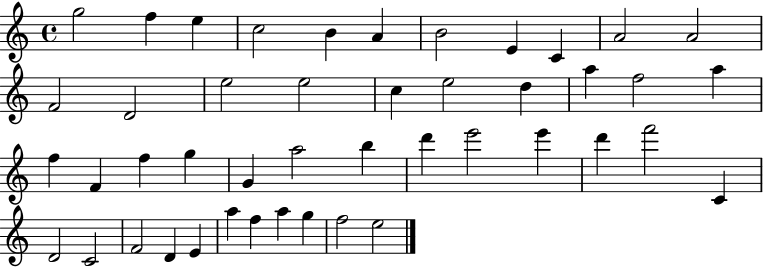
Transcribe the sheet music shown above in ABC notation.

X:1
T:
M:C
L:1/8
K:C
g4 f2 e2 | c4 B2 A2 | B4 E2 C2 | A4 A4 |
F4 D4 | e4 e4 | c2 e4 d2 | a2 f4 a2 |
f2 F2 f2 g2 | G2 a4 b2 | d'2 e'4 e'2 | d'2 f'4 C2 |
D4 C4 | F4 D2 E2 | a2 f2 a2 g2 | f4 e4 |]